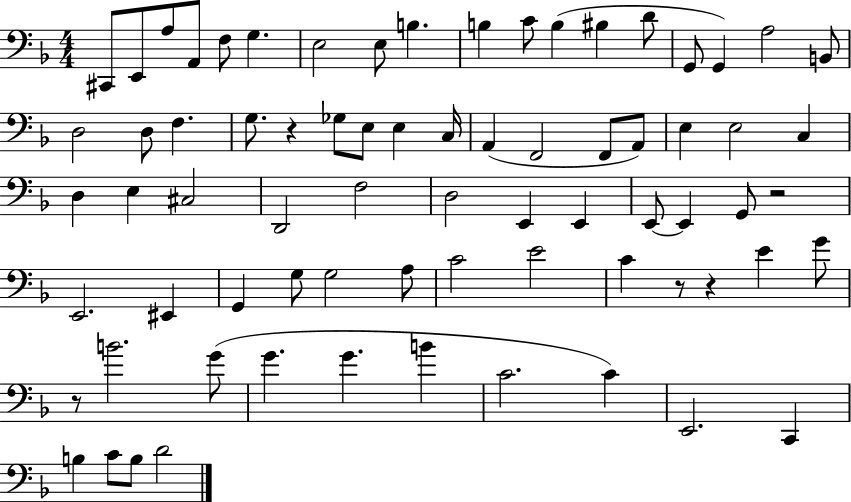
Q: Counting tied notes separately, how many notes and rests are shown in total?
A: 73